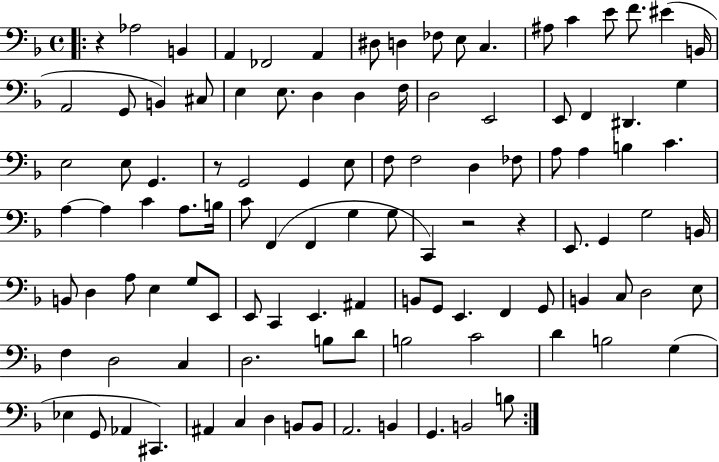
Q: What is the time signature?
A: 4/4